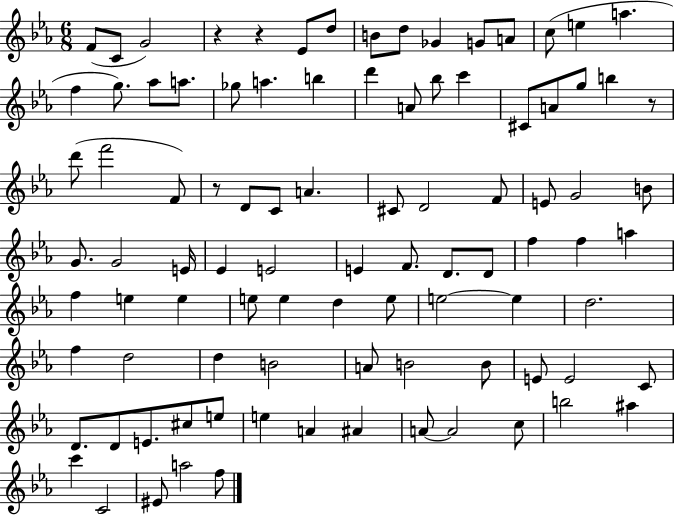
F4/e C4/e G4/h R/q R/q Eb4/e D5/e B4/e D5/e Gb4/q G4/e A4/e C5/e E5/q A5/q. F5/q G5/e. Ab5/e A5/e. Gb5/e A5/q. B5/q D6/q A4/e Bb5/e C6/q C#4/e A4/e G5/e B5/q R/e D6/e F6/h F4/e R/e D4/e C4/e A4/q. C#4/e D4/h F4/e E4/e G4/h B4/e G4/e. G4/h E4/s Eb4/q E4/h E4/q F4/e. D4/e. D4/e F5/q F5/q A5/q F5/q E5/q E5/q E5/e E5/q D5/q E5/e E5/h E5/q D5/h. F5/q D5/h D5/q B4/h A4/e B4/h B4/e E4/e E4/h C4/e D4/e. D4/e E4/e. C#5/e E5/e E5/q A4/q A#4/q A4/e A4/h C5/e B5/h A#5/q C6/q C4/h E#4/e A5/h F5/e